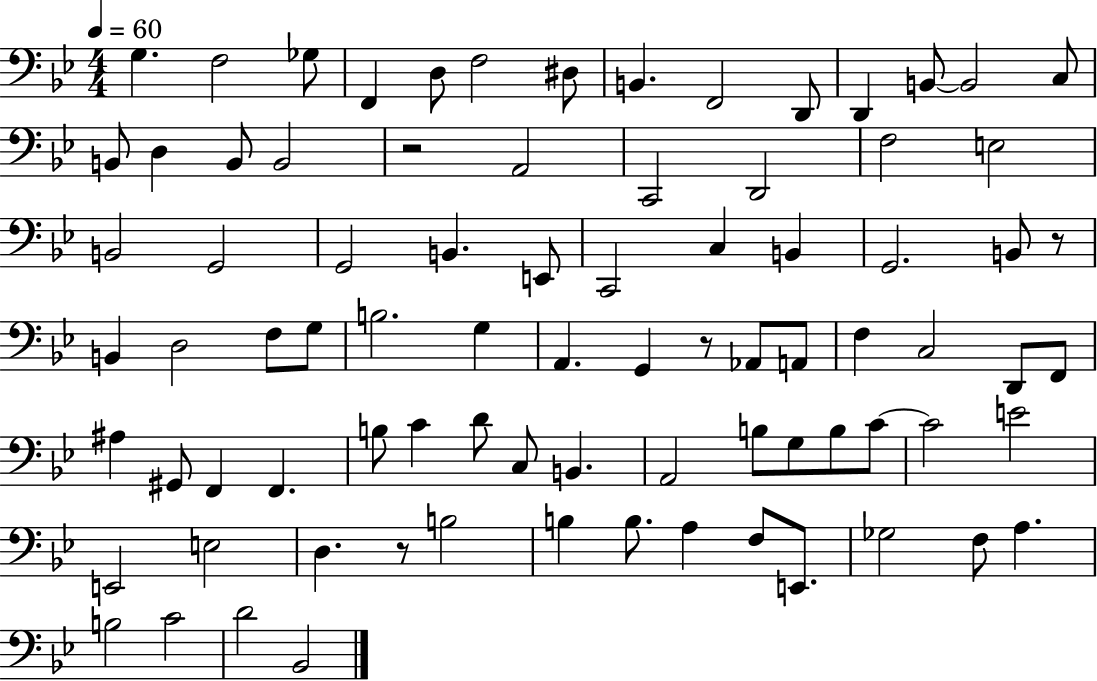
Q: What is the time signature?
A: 4/4